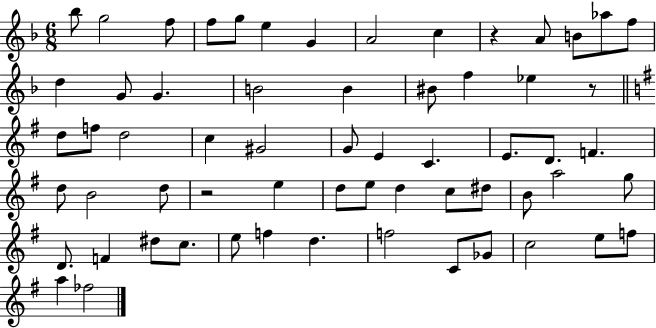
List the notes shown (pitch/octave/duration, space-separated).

Bb5/e G5/h F5/e F5/e G5/e E5/q G4/q A4/h C5/q R/q A4/e B4/e Ab5/e F5/e D5/q G4/e G4/q. B4/h B4/q B#4/e F5/q Eb5/q R/e D5/e F5/e D5/h C5/q G#4/h G4/e E4/q C4/q. E4/e. D4/e. F4/q. D5/e B4/h D5/e R/h E5/q D5/e E5/e D5/q C5/e D#5/e B4/e A5/h G5/e D4/e. F4/q D#5/e C5/e. E5/e F5/q D5/q. F5/h C4/e Gb4/e C5/h E5/e F5/e A5/q Fb5/h